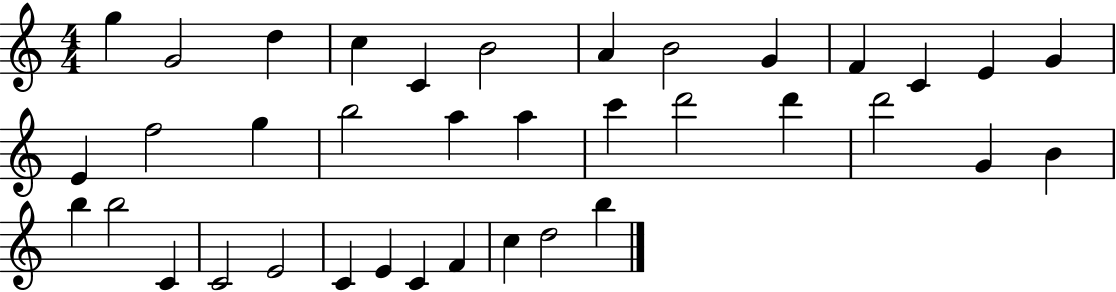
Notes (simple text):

G5/q G4/h D5/q C5/q C4/q B4/h A4/q B4/h G4/q F4/q C4/q E4/q G4/q E4/q F5/h G5/q B5/h A5/q A5/q C6/q D6/h D6/q D6/h G4/q B4/q B5/q B5/h C4/q C4/h E4/h C4/q E4/q C4/q F4/q C5/q D5/h B5/q